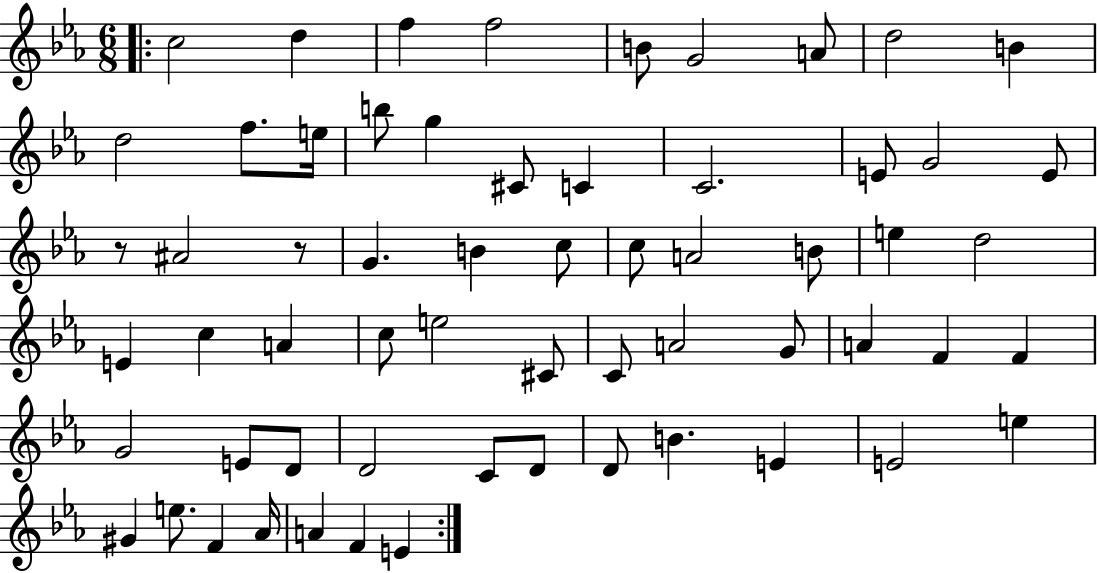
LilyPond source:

{
  \clef treble
  \numericTimeSignature
  \time 6/8
  \key ees \major
  \repeat volta 2 { \bar ".|:" c''2 d''4 | f''4 f''2 | b'8 g'2 a'8 | d''2 b'4 | \break d''2 f''8. e''16 | b''8 g''4 cis'8 c'4 | c'2. | e'8 g'2 e'8 | \break r8 ais'2 r8 | g'4. b'4 c''8 | c''8 a'2 b'8 | e''4 d''2 | \break e'4 c''4 a'4 | c''8 e''2 cis'8 | c'8 a'2 g'8 | a'4 f'4 f'4 | \break g'2 e'8 d'8 | d'2 c'8 d'8 | d'8 b'4. e'4 | e'2 e''4 | \break gis'4 e''8. f'4 aes'16 | a'4 f'4 e'4 | }
}